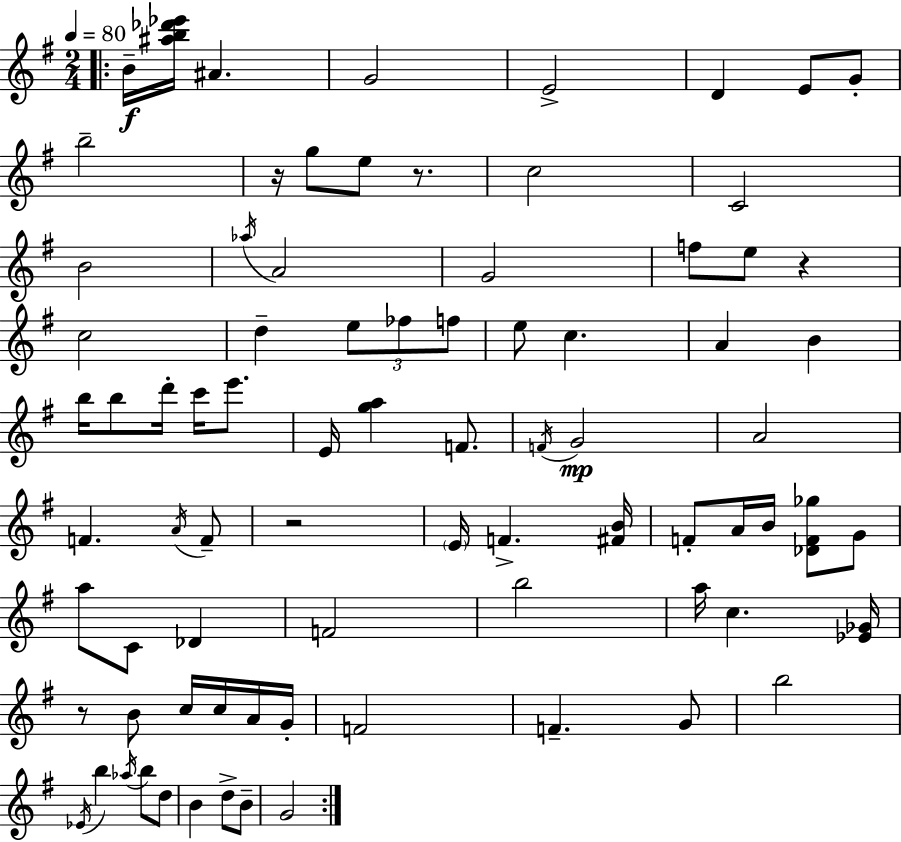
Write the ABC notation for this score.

X:1
T:
M:2/4
L:1/8
Q:1/4=80
K:G
|: !f!!tenuto!B/2 [^ab_d'_e']/2 ^A3 | G4 | !accent!E4 | D2 E .G |
!tenuto!b4 | z/2 g e z3/2 | c4 | C4 |
B4 | {/_a/2} =A4 | G4 | =f e z2 |
c4 | !tenuto!d2 (3e _f =f | e c3 | A2 B2 |
b/2 b .d'/2 c'/2 e'3/2 | E/2 [ga]2 =F3/2 | {/=F/2} !mp!G4 | A4 |
=F3 {/A/2} !tenuto!=F | z4 | E/2 !accent!=F3 [^FB]/2 | .=F A/2 B/2 [_D=F_g] =G |
a C _D2 | =F4 | b4 | a/2 c3 [_E_G]/2 |
z B c/2 c/2 A/2 .G/2 | =F4 | !tenuto!=F3 G | b4 |
{/_E/2} b2 {/_a/2} b d | B2 !accent!d !tenuto!B | G4 :|